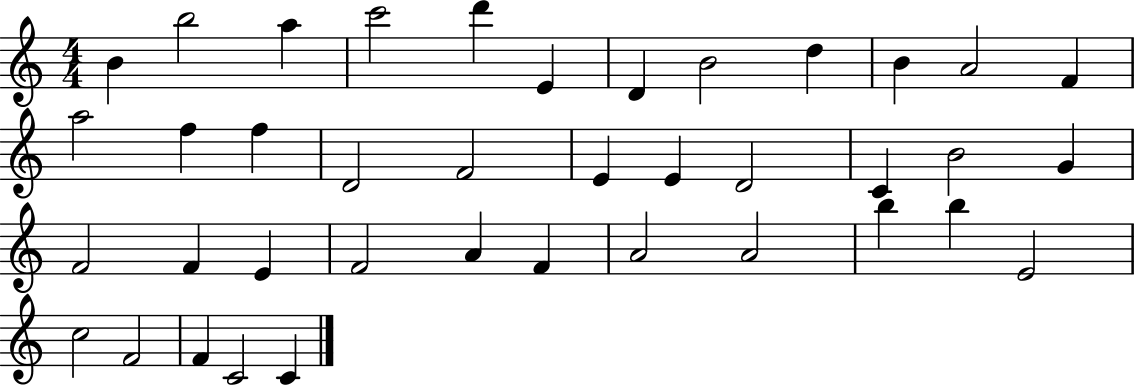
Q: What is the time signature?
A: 4/4